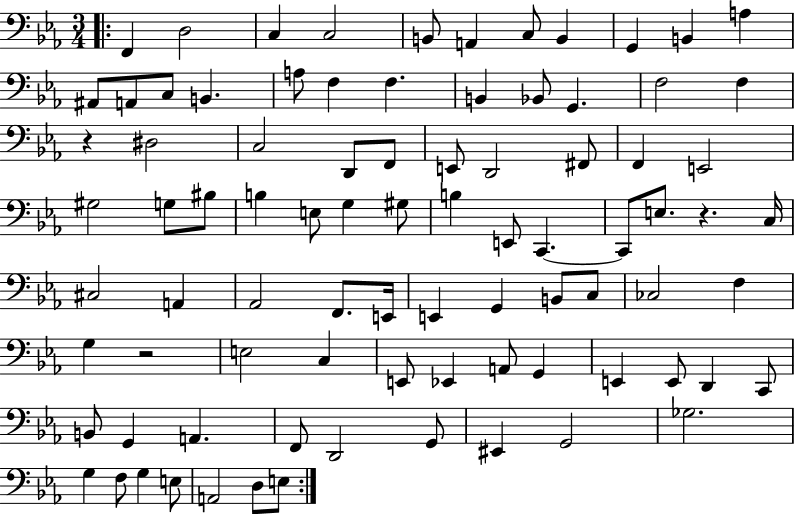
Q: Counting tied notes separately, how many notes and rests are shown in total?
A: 86